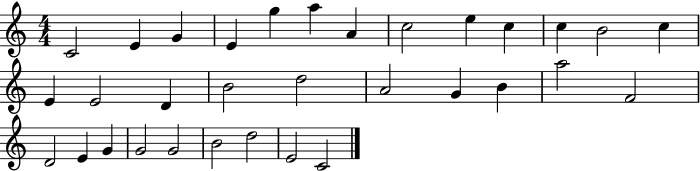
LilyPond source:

{
  \clef treble
  \numericTimeSignature
  \time 4/4
  \key c \major
  c'2 e'4 g'4 | e'4 g''4 a''4 a'4 | c''2 e''4 c''4 | c''4 b'2 c''4 | \break e'4 e'2 d'4 | b'2 d''2 | a'2 g'4 b'4 | a''2 f'2 | \break d'2 e'4 g'4 | g'2 g'2 | b'2 d''2 | e'2 c'2 | \break \bar "|."
}